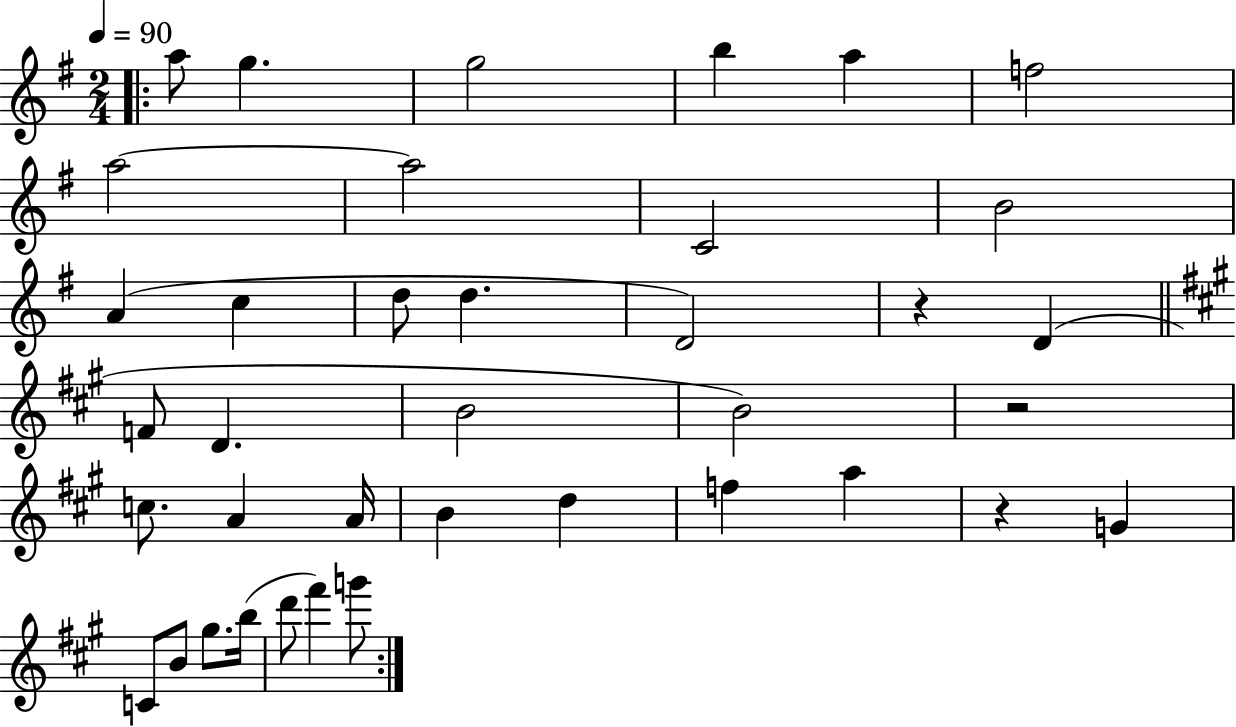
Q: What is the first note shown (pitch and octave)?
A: A5